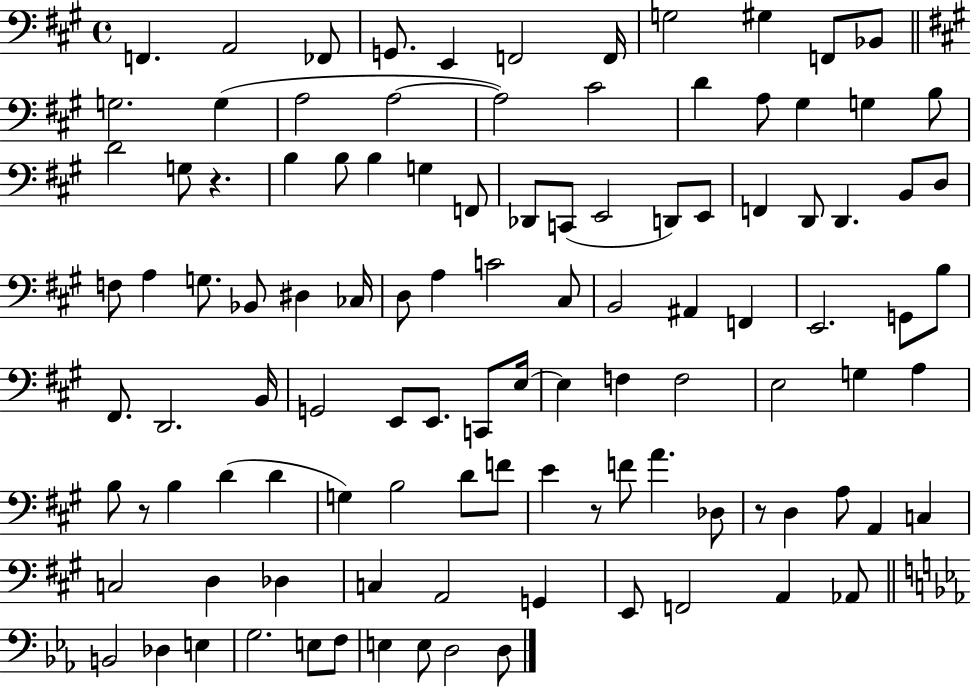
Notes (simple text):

F2/q. A2/h Fb2/e G2/e. E2/q F2/h F2/s G3/h G#3/q F2/e Bb2/e G3/h. G3/q A3/h A3/h A3/h C#4/h D4/q A3/e G#3/q G3/q B3/e D4/h G3/e R/q. B3/q B3/e B3/q G3/q F2/e Db2/e C2/e E2/h D2/e E2/e F2/q D2/e D2/q. B2/e D3/e F3/e A3/q G3/e. Bb2/e D#3/q Cb3/s D3/e A3/q C4/h C#3/e B2/h A#2/q F2/q E2/h. G2/e B3/e F#2/e. D2/h. B2/s G2/h E2/e E2/e. C2/e E3/s E3/q F3/q F3/h E3/h G3/q A3/q B3/e R/e B3/q D4/q D4/q G3/q B3/h D4/e F4/e E4/q R/e F4/e A4/q. Db3/e R/e D3/q A3/e A2/q C3/q C3/h D3/q Db3/q C3/q A2/h G2/q E2/e F2/h A2/q Ab2/e B2/h Db3/q E3/q G3/h. E3/e F3/e E3/q E3/e D3/h D3/e